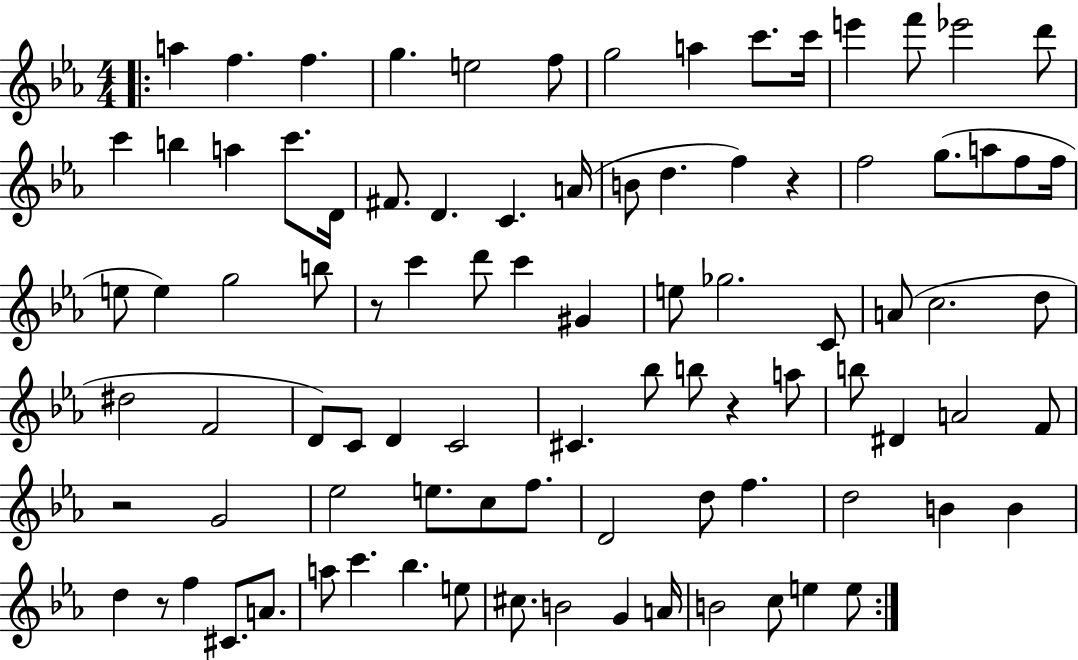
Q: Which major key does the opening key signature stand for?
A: Eb major